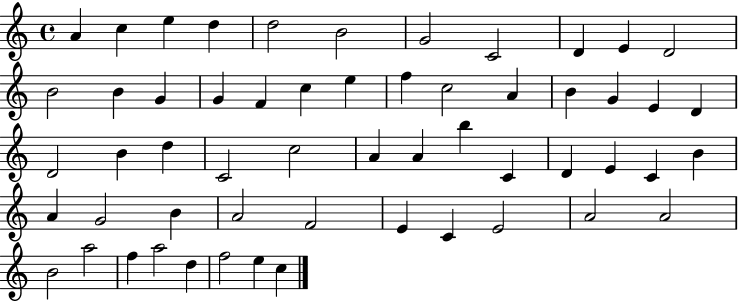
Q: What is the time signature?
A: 4/4